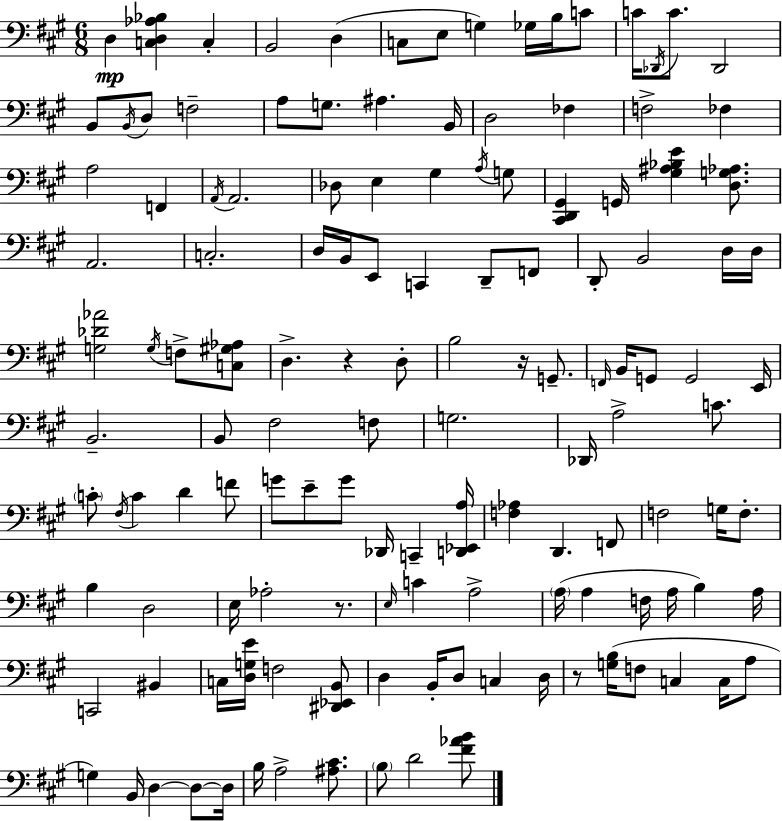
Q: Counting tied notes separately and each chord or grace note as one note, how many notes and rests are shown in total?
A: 134